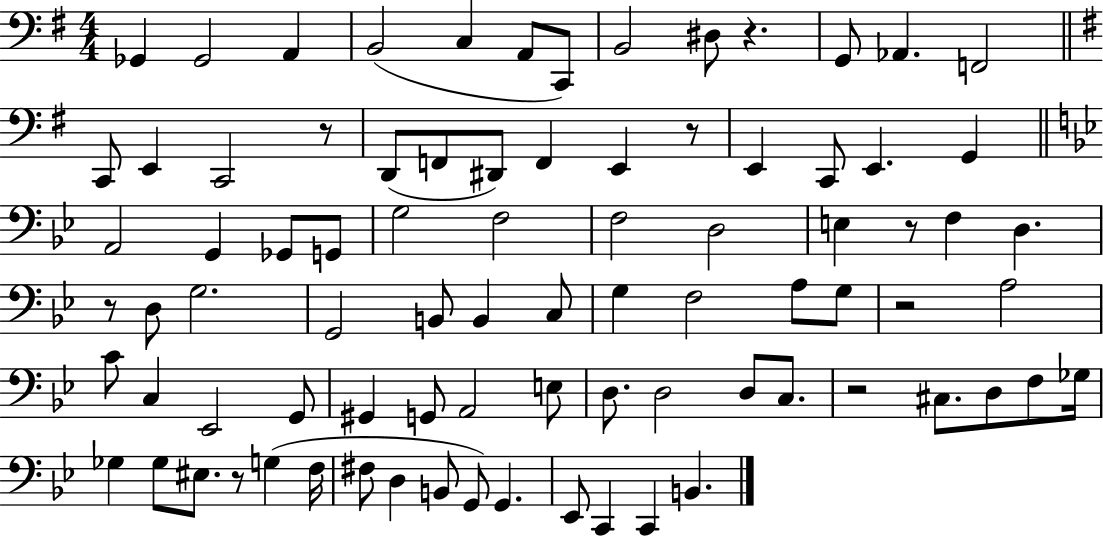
Gb2/q Gb2/h A2/q B2/h C3/q A2/e C2/e B2/h D#3/e R/q. G2/e Ab2/q. F2/h C2/e E2/q C2/h R/e D2/e F2/e D#2/e F2/q E2/q R/e E2/q C2/e E2/q. G2/q A2/h G2/q Gb2/e G2/e G3/h F3/h F3/h D3/h E3/q R/e F3/q D3/q. R/e D3/e G3/h. G2/h B2/e B2/q C3/e G3/q F3/h A3/e G3/e R/h A3/h C4/e C3/q Eb2/h G2/e G#2/q G2/e A2/h E3/e D3/e. D3/h D3/e C3/e. R/h C#3/e. D3/e F3/e Gb3/s Gb3/q Gb3/e E#3/e. R/e G3/q F3/s F#3/e D3/q B2/e G2/e G2/q. Eb2/e C2/q C2/q B2/q.